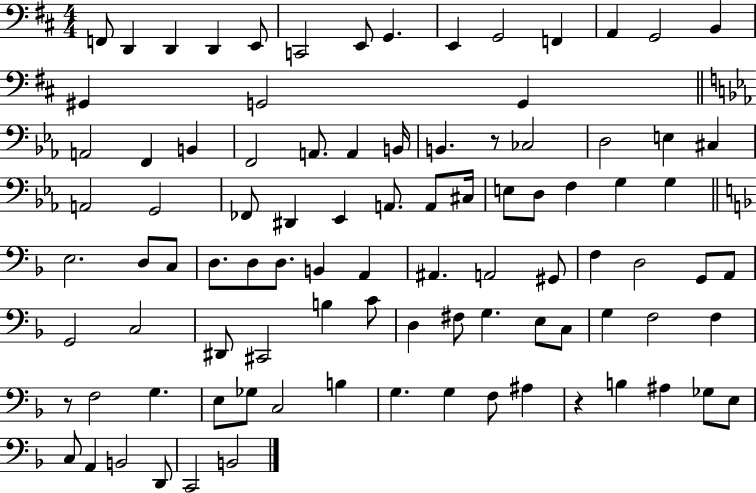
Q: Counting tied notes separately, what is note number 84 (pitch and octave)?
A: Gb3